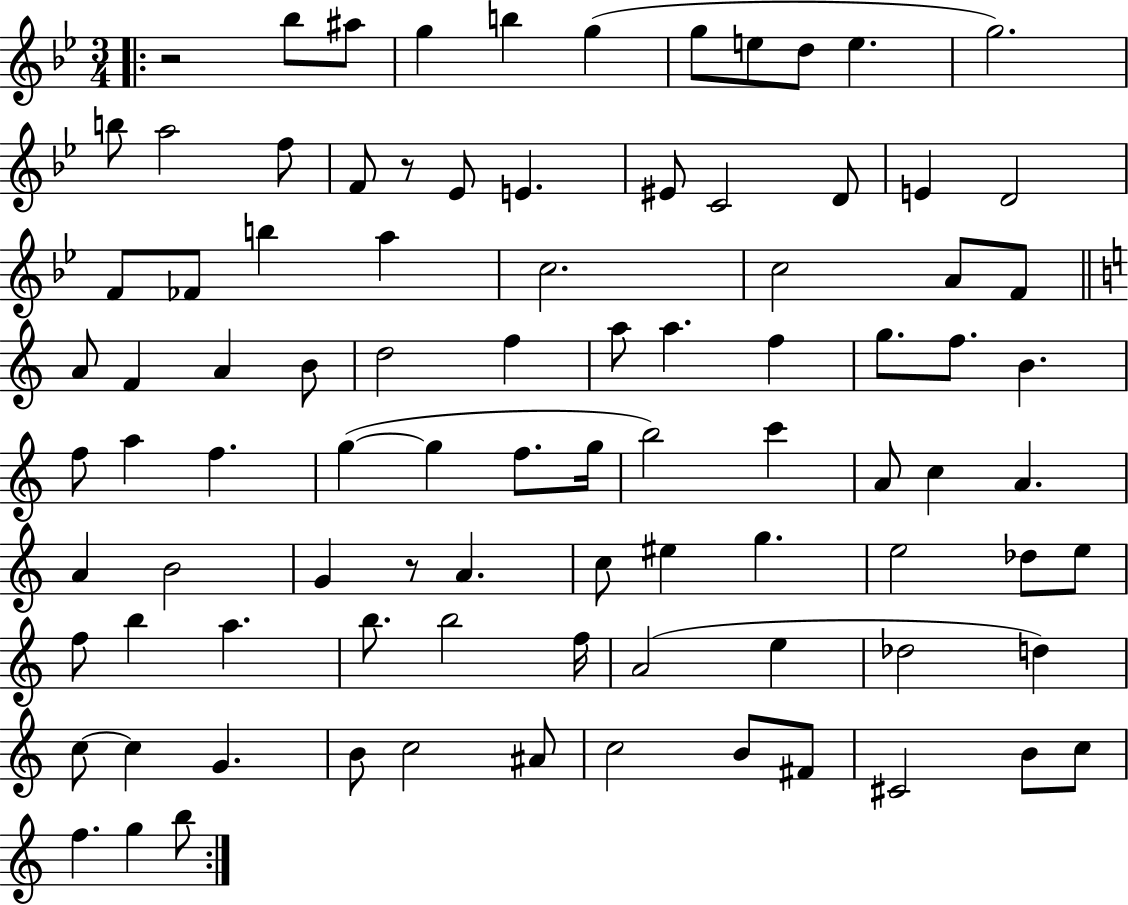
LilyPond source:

{
  \clef treble
  \numericTimeSignature
  \time 3/4
  \key bes \major
  \repeat volta 2 { \bar ".|:" r2 bes''8 ais''8 | g''4 b''4 g''4( | g''8 e''8 d''8 e''4. | g''2.) | \break b''8 a''2 f''8 | f'8 r8 ees'8 e'4. | eis'8 c'2 d'8 | e'4 d'2 | \break f'8 fes'8 b''4 a''4 | c''2. | c''2 a'8 f'8 | \bar "||" \break \key c \major a'8 f'4 a'4 b'8 | d''2 f''4 | a''8 a''4. f''4 | g''8. f''8. b'4. | \break f''8 a''4 f''4. | g''4~( g''4 f''8. g''16 | b''2) c'''4 | a'8 c''4 a'4. | \break a'4 b'2 | g'4 r8 a'4. | c''8 eis''4 g''4. | e''2 des''8 e''8 | \break f''8 b''4 a''4. | b''8. b''2 f''16 | a'2( e''4 | des''2 d''4) | \break c''8~ c''4 g'4. | b'8 c''2 ais'8 | c''2 b'8 fis'8 | cis'2 b'8 c''8 | \break f''4. g''4 b''8 | }
}